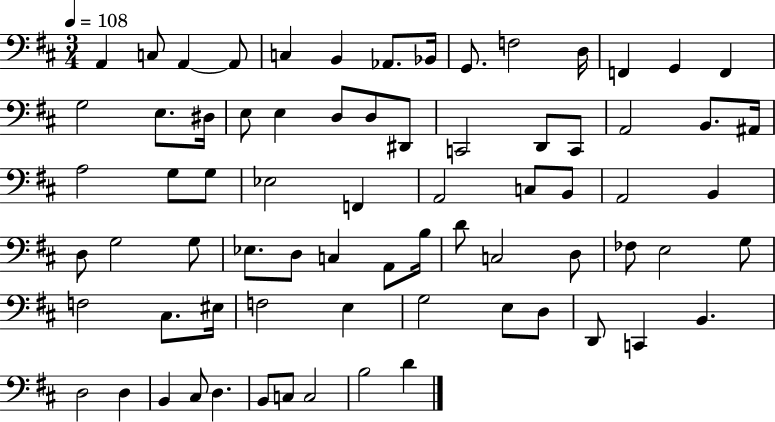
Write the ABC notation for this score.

X:1
T:
M:3/4
L:1/8
Q:1/4=108
K:D clef=bass
A,,2 =C, A,,2- A,, | =C,2 B,,2 _A,,3/2 _B,,/2 | G,,3/2 =F,4 D,/2 | =F,,2 G,,2 =F,,2 |
G,4 E,3/2 ^D,/2 | E, E,2 D, D, ^D,, | =C,,4 D,, =C,, | A,,4 B,,3/2 ^A,,/2 |
A,4 G, G, | _E,4 =F,,2 | A,,4 =C, B,, | A,,4 B,,2 |
D, G,4 G, | _E,3/2 D, =C,2 A,, B,/2 | D =C,4 D, | _F, E,4 G, |
=F,4 C,3/2 ^E,/2 | =F,4 E,2 | G,4 E, D, | D,, =C,,2 B,,3 |
D,4 D,2 | B,,2 C, D,3 | B,, =C, =C,4 | B,4 D2 |]